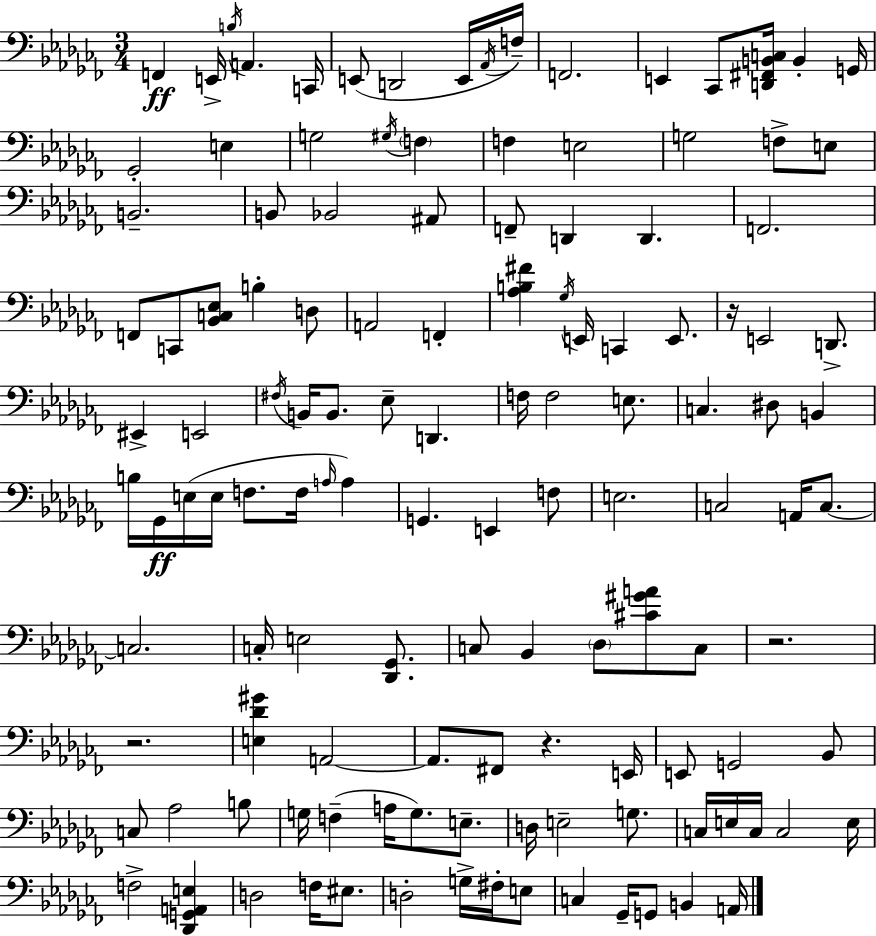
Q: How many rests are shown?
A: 4